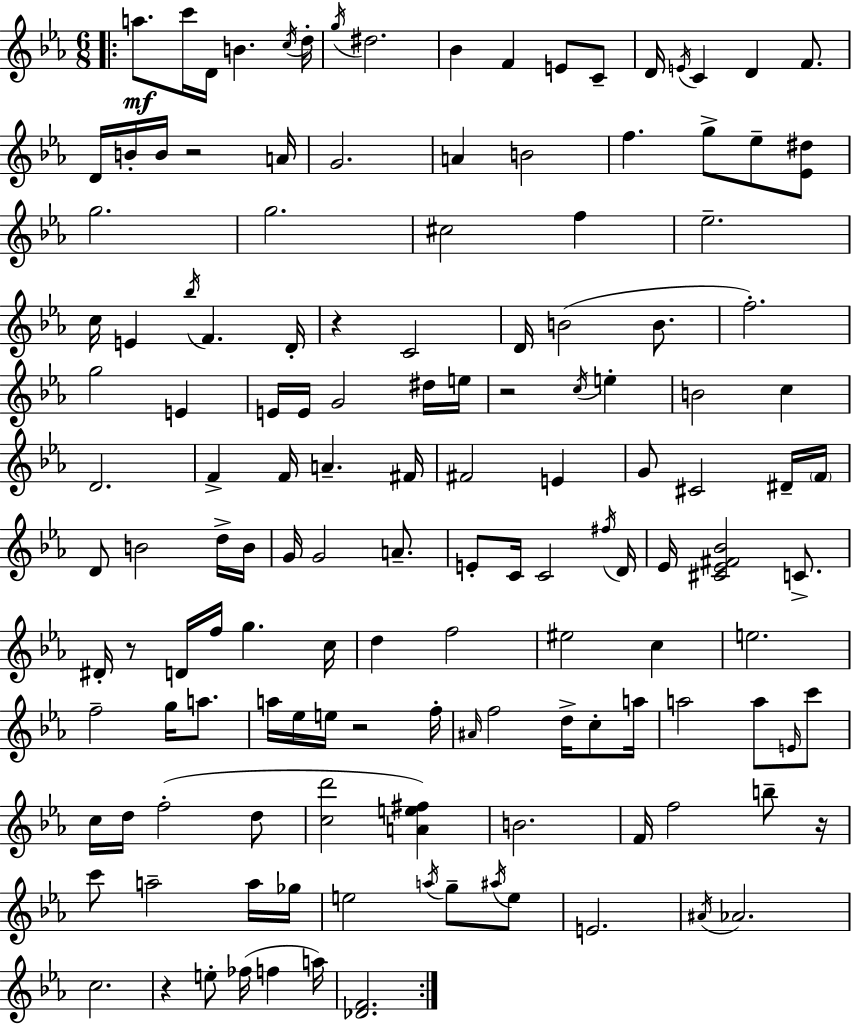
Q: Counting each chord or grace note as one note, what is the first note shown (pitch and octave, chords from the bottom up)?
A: A5